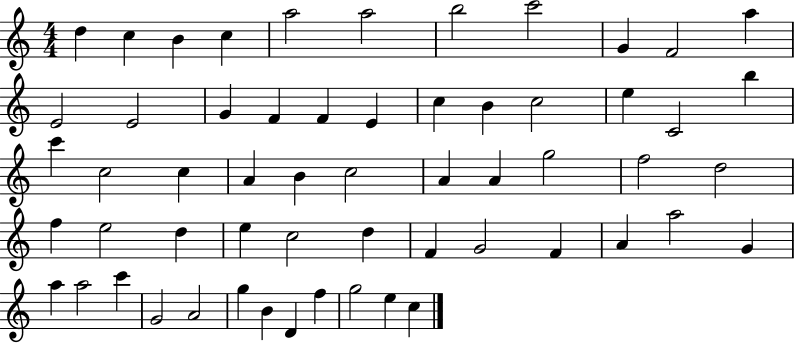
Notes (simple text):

D5/q C5/q B4/q C5/q A5/h A5/h B5/h C6/h G4/q F4/h A5/q E4/h E4/h G4/q F4/q F4/q E4/q C5/q B4/q C5/h E5/q C4/h B5/q C6/q C5/h C5/q A4/q B4/q C5/h A4/q A4/q G5/h F5/h D5/h F5/q E5/h D5/q E5/q C5/h D5/q F4/q G4/h F4/q A4/q A5/h G4/q A5/q A5/h C6/q G4/h A4/h G5/q B4/q D4/q F5/q G5/h E5/q C5/q